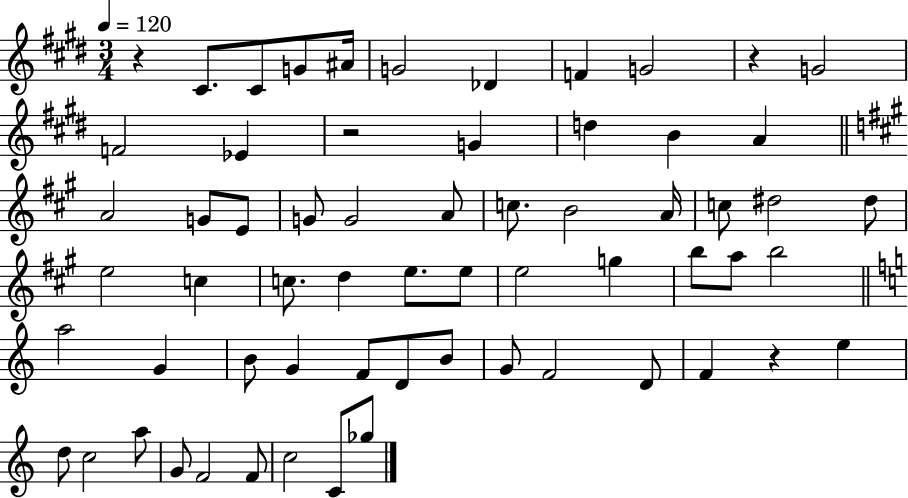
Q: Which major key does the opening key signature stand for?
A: E major